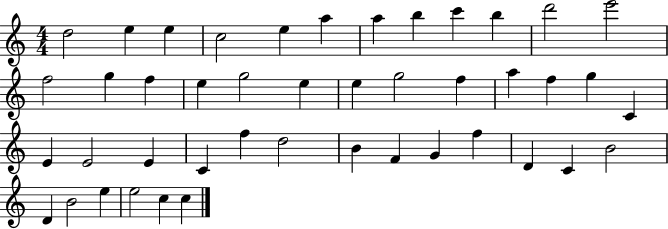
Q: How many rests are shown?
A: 0